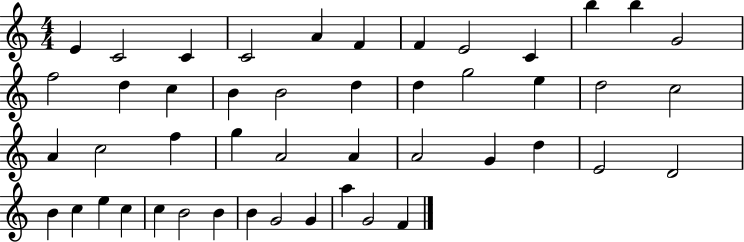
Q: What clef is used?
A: treble